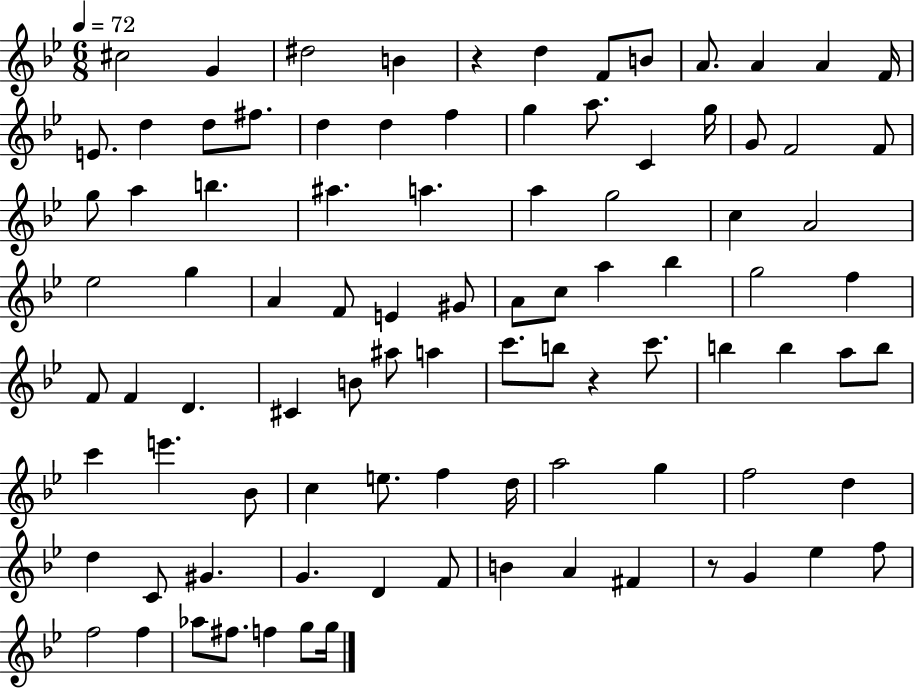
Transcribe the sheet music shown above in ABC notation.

X:1
T:
M:6/8
L:1/8
Q:1/4=72
K:Bb
^c4 G2 | ^d4 =B2 | z2 d2 F =B | A3/2 A2 A2 F/2 |
=E3/2 d2 d ^f3/2 | d2 d2 f2 | g2 a3/2 C2 g/2 | G F4 F |
g a2 =b3 | ^a3 =a3 | a2 g4 | c2 A4 |
e4 g2 | A2 F =E2 ^G | A c a2 b2 | g4 f2 |
F F2 D3 | ^C2 =B ^a =a2 | c'3/2 =b z2 c'3/2 | =b2 =b2 a =b |
c'2 =e'3 B | c2 =e3/2 f2 d/2 | a4 g2 | f4 d2 |
d2 C ^G3 | G3 D2 F | =B2 A2 ^F2 | z G2 e2 f |
f4 f2 | _a ^f3/2 =f2 g g/2 |]